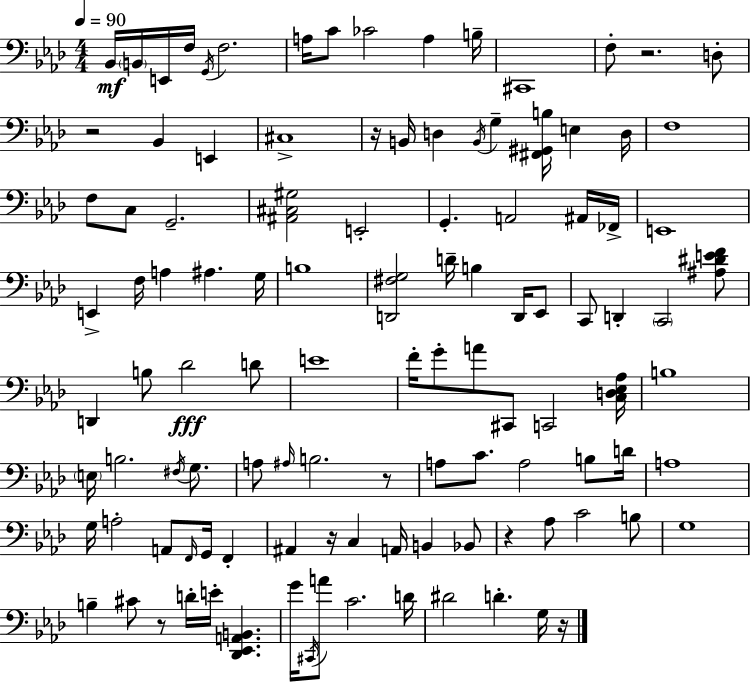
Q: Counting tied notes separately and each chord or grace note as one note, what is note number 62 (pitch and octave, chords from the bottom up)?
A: B3